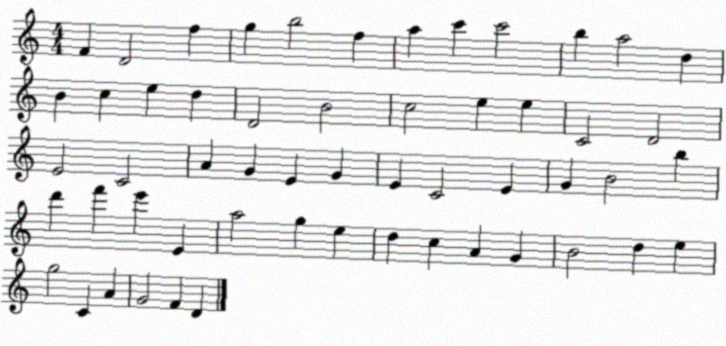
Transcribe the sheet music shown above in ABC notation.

X:1
T:
M:4/4
L:1/8
K:C
F2 D4 f2 | g2 b4 f2 | a2 c'2 c'4 | b2 a4 d2 |
B2 c2 e2 d2 | D4 B4 | c4 e2 e2 | C4 D4 |
E4 C4 | A2 G2 E2 G2 | E2 C4 E2 | G2 B4 b2 |
d'2 f'2 e'2 E2 | a4 g2 e2 | d2 c2 A2 G2 | B4 d2 e2 |
g4 C2 A2 | G4 F2 D2 |]